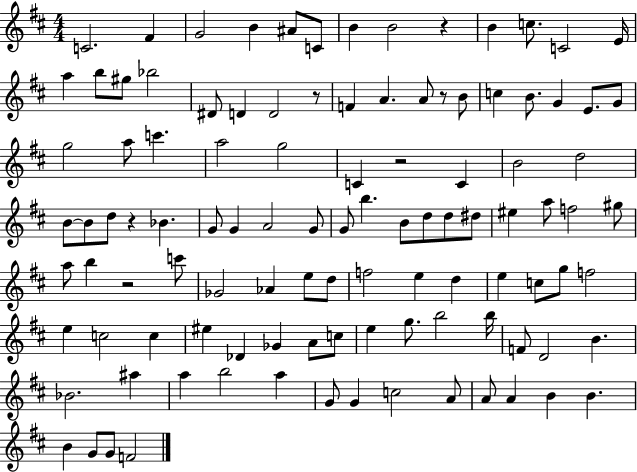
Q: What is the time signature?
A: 4/4